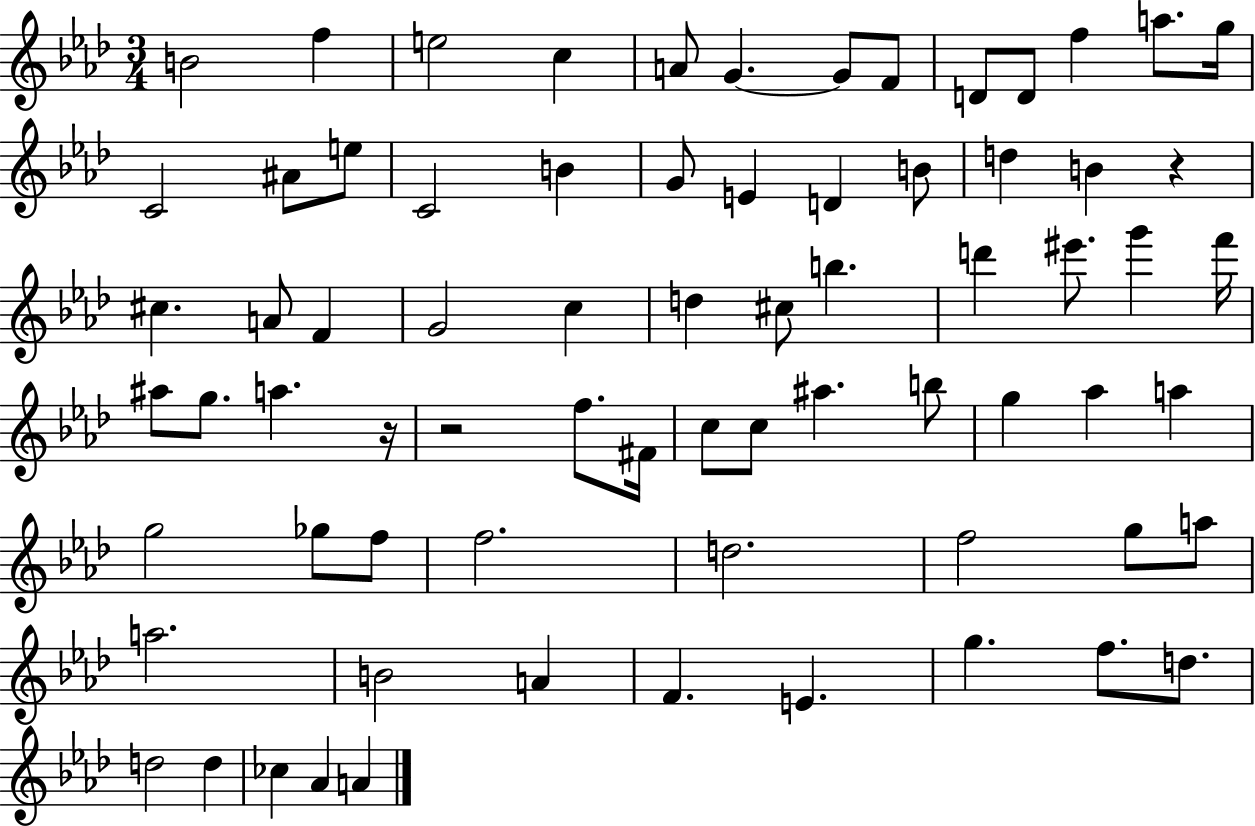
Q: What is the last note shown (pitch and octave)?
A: A4